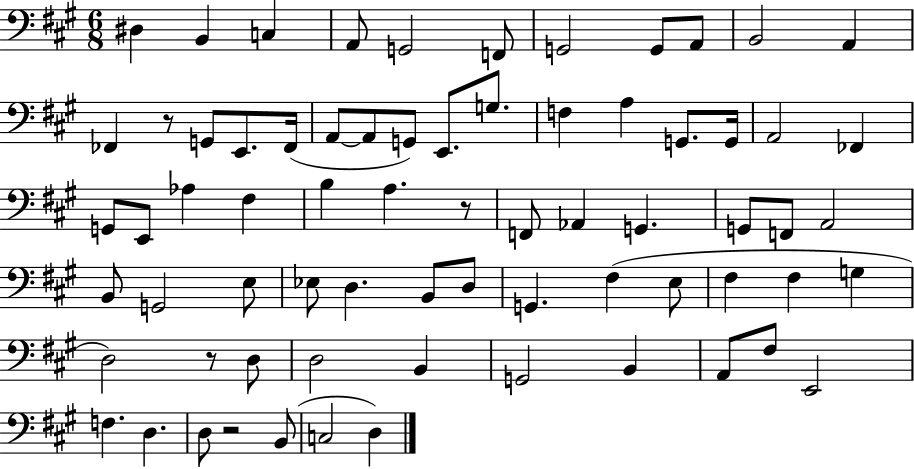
X:1
T:
M:6/8
L:1/8
K:A clef=bass
^D,2 B,,2 =C,2 | A,, =G,,4 =F,, | =G,,4 =G,, A,, | B,,4 A,,2 |
_F,,2 z =G,, E,,3/2 (_F,,/2 | A,,- A,, =G,,) E,,3/2 =G,3/2 | =F,2 A,2 =G,,3/2 =G,,/2 | A,,4 _F,,2 |
=G,, E,, _A,2 F,2 | B,2 A,3 z | =F,, _A,,2 =G,,3 | =G,, =F,, A,,4 |
B,, =G,,4 E, | _E, D,3 B,, D, | =G,,3 (F,2 E, | F,2 F,2 =G,2 |
D,4) z D, | D,4 B,,2 | =G,,4 B,,2 | A,, F, E,,4 |
=F,3 D,3 | D, z4 (B,, | =C,4 D,2) |]